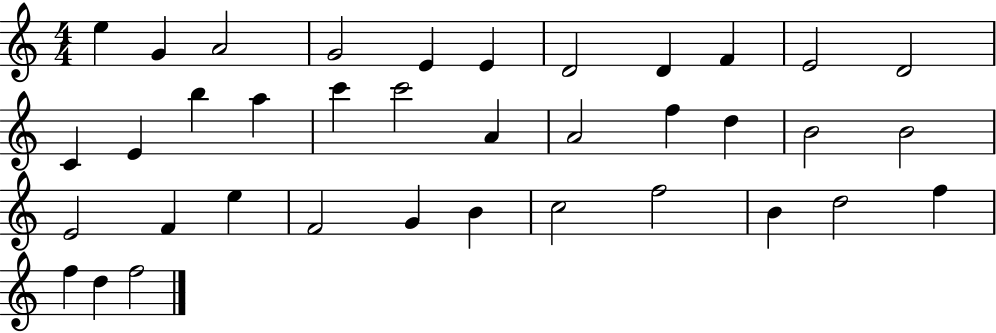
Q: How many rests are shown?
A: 0